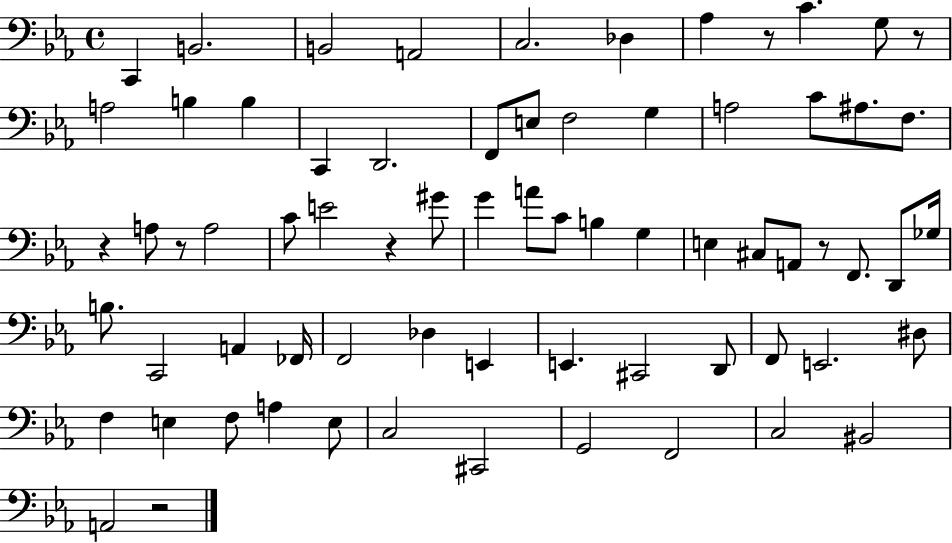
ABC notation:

X:1
T:
M:C
L:1/8
K:Eb clef=bass
C,,2 =B,,6 | =B,,4 =A,,4 | C,6 _D,2 | A,2 z C3 G, z |
=A,4 =B,2 =B,2 | C,,2 D,,6 | F,, =E, F,4 G,2 | =A,4 C ^A,3/2 F,3/2 |
z2 =A, z =A,4 | C =E4 z2 ^G | G2 =A C =B,2 G,2 | =E,2 ^C, =A,, z F,,3/2 D,, _G,/2 |
=B,3/2 C,,4 =A,,2 _F,,/2 | F,,4 _D,2 =E,,2 | =E,,3 ^C,,4 D,, | F,, =E,,6 ^D, |
F,2 =E,2 F, =A,2 =E, | C,4 ^C,,4 | G,,4 F,,4 | C,4 ^B,,4 |
=A,,4 z4 |]